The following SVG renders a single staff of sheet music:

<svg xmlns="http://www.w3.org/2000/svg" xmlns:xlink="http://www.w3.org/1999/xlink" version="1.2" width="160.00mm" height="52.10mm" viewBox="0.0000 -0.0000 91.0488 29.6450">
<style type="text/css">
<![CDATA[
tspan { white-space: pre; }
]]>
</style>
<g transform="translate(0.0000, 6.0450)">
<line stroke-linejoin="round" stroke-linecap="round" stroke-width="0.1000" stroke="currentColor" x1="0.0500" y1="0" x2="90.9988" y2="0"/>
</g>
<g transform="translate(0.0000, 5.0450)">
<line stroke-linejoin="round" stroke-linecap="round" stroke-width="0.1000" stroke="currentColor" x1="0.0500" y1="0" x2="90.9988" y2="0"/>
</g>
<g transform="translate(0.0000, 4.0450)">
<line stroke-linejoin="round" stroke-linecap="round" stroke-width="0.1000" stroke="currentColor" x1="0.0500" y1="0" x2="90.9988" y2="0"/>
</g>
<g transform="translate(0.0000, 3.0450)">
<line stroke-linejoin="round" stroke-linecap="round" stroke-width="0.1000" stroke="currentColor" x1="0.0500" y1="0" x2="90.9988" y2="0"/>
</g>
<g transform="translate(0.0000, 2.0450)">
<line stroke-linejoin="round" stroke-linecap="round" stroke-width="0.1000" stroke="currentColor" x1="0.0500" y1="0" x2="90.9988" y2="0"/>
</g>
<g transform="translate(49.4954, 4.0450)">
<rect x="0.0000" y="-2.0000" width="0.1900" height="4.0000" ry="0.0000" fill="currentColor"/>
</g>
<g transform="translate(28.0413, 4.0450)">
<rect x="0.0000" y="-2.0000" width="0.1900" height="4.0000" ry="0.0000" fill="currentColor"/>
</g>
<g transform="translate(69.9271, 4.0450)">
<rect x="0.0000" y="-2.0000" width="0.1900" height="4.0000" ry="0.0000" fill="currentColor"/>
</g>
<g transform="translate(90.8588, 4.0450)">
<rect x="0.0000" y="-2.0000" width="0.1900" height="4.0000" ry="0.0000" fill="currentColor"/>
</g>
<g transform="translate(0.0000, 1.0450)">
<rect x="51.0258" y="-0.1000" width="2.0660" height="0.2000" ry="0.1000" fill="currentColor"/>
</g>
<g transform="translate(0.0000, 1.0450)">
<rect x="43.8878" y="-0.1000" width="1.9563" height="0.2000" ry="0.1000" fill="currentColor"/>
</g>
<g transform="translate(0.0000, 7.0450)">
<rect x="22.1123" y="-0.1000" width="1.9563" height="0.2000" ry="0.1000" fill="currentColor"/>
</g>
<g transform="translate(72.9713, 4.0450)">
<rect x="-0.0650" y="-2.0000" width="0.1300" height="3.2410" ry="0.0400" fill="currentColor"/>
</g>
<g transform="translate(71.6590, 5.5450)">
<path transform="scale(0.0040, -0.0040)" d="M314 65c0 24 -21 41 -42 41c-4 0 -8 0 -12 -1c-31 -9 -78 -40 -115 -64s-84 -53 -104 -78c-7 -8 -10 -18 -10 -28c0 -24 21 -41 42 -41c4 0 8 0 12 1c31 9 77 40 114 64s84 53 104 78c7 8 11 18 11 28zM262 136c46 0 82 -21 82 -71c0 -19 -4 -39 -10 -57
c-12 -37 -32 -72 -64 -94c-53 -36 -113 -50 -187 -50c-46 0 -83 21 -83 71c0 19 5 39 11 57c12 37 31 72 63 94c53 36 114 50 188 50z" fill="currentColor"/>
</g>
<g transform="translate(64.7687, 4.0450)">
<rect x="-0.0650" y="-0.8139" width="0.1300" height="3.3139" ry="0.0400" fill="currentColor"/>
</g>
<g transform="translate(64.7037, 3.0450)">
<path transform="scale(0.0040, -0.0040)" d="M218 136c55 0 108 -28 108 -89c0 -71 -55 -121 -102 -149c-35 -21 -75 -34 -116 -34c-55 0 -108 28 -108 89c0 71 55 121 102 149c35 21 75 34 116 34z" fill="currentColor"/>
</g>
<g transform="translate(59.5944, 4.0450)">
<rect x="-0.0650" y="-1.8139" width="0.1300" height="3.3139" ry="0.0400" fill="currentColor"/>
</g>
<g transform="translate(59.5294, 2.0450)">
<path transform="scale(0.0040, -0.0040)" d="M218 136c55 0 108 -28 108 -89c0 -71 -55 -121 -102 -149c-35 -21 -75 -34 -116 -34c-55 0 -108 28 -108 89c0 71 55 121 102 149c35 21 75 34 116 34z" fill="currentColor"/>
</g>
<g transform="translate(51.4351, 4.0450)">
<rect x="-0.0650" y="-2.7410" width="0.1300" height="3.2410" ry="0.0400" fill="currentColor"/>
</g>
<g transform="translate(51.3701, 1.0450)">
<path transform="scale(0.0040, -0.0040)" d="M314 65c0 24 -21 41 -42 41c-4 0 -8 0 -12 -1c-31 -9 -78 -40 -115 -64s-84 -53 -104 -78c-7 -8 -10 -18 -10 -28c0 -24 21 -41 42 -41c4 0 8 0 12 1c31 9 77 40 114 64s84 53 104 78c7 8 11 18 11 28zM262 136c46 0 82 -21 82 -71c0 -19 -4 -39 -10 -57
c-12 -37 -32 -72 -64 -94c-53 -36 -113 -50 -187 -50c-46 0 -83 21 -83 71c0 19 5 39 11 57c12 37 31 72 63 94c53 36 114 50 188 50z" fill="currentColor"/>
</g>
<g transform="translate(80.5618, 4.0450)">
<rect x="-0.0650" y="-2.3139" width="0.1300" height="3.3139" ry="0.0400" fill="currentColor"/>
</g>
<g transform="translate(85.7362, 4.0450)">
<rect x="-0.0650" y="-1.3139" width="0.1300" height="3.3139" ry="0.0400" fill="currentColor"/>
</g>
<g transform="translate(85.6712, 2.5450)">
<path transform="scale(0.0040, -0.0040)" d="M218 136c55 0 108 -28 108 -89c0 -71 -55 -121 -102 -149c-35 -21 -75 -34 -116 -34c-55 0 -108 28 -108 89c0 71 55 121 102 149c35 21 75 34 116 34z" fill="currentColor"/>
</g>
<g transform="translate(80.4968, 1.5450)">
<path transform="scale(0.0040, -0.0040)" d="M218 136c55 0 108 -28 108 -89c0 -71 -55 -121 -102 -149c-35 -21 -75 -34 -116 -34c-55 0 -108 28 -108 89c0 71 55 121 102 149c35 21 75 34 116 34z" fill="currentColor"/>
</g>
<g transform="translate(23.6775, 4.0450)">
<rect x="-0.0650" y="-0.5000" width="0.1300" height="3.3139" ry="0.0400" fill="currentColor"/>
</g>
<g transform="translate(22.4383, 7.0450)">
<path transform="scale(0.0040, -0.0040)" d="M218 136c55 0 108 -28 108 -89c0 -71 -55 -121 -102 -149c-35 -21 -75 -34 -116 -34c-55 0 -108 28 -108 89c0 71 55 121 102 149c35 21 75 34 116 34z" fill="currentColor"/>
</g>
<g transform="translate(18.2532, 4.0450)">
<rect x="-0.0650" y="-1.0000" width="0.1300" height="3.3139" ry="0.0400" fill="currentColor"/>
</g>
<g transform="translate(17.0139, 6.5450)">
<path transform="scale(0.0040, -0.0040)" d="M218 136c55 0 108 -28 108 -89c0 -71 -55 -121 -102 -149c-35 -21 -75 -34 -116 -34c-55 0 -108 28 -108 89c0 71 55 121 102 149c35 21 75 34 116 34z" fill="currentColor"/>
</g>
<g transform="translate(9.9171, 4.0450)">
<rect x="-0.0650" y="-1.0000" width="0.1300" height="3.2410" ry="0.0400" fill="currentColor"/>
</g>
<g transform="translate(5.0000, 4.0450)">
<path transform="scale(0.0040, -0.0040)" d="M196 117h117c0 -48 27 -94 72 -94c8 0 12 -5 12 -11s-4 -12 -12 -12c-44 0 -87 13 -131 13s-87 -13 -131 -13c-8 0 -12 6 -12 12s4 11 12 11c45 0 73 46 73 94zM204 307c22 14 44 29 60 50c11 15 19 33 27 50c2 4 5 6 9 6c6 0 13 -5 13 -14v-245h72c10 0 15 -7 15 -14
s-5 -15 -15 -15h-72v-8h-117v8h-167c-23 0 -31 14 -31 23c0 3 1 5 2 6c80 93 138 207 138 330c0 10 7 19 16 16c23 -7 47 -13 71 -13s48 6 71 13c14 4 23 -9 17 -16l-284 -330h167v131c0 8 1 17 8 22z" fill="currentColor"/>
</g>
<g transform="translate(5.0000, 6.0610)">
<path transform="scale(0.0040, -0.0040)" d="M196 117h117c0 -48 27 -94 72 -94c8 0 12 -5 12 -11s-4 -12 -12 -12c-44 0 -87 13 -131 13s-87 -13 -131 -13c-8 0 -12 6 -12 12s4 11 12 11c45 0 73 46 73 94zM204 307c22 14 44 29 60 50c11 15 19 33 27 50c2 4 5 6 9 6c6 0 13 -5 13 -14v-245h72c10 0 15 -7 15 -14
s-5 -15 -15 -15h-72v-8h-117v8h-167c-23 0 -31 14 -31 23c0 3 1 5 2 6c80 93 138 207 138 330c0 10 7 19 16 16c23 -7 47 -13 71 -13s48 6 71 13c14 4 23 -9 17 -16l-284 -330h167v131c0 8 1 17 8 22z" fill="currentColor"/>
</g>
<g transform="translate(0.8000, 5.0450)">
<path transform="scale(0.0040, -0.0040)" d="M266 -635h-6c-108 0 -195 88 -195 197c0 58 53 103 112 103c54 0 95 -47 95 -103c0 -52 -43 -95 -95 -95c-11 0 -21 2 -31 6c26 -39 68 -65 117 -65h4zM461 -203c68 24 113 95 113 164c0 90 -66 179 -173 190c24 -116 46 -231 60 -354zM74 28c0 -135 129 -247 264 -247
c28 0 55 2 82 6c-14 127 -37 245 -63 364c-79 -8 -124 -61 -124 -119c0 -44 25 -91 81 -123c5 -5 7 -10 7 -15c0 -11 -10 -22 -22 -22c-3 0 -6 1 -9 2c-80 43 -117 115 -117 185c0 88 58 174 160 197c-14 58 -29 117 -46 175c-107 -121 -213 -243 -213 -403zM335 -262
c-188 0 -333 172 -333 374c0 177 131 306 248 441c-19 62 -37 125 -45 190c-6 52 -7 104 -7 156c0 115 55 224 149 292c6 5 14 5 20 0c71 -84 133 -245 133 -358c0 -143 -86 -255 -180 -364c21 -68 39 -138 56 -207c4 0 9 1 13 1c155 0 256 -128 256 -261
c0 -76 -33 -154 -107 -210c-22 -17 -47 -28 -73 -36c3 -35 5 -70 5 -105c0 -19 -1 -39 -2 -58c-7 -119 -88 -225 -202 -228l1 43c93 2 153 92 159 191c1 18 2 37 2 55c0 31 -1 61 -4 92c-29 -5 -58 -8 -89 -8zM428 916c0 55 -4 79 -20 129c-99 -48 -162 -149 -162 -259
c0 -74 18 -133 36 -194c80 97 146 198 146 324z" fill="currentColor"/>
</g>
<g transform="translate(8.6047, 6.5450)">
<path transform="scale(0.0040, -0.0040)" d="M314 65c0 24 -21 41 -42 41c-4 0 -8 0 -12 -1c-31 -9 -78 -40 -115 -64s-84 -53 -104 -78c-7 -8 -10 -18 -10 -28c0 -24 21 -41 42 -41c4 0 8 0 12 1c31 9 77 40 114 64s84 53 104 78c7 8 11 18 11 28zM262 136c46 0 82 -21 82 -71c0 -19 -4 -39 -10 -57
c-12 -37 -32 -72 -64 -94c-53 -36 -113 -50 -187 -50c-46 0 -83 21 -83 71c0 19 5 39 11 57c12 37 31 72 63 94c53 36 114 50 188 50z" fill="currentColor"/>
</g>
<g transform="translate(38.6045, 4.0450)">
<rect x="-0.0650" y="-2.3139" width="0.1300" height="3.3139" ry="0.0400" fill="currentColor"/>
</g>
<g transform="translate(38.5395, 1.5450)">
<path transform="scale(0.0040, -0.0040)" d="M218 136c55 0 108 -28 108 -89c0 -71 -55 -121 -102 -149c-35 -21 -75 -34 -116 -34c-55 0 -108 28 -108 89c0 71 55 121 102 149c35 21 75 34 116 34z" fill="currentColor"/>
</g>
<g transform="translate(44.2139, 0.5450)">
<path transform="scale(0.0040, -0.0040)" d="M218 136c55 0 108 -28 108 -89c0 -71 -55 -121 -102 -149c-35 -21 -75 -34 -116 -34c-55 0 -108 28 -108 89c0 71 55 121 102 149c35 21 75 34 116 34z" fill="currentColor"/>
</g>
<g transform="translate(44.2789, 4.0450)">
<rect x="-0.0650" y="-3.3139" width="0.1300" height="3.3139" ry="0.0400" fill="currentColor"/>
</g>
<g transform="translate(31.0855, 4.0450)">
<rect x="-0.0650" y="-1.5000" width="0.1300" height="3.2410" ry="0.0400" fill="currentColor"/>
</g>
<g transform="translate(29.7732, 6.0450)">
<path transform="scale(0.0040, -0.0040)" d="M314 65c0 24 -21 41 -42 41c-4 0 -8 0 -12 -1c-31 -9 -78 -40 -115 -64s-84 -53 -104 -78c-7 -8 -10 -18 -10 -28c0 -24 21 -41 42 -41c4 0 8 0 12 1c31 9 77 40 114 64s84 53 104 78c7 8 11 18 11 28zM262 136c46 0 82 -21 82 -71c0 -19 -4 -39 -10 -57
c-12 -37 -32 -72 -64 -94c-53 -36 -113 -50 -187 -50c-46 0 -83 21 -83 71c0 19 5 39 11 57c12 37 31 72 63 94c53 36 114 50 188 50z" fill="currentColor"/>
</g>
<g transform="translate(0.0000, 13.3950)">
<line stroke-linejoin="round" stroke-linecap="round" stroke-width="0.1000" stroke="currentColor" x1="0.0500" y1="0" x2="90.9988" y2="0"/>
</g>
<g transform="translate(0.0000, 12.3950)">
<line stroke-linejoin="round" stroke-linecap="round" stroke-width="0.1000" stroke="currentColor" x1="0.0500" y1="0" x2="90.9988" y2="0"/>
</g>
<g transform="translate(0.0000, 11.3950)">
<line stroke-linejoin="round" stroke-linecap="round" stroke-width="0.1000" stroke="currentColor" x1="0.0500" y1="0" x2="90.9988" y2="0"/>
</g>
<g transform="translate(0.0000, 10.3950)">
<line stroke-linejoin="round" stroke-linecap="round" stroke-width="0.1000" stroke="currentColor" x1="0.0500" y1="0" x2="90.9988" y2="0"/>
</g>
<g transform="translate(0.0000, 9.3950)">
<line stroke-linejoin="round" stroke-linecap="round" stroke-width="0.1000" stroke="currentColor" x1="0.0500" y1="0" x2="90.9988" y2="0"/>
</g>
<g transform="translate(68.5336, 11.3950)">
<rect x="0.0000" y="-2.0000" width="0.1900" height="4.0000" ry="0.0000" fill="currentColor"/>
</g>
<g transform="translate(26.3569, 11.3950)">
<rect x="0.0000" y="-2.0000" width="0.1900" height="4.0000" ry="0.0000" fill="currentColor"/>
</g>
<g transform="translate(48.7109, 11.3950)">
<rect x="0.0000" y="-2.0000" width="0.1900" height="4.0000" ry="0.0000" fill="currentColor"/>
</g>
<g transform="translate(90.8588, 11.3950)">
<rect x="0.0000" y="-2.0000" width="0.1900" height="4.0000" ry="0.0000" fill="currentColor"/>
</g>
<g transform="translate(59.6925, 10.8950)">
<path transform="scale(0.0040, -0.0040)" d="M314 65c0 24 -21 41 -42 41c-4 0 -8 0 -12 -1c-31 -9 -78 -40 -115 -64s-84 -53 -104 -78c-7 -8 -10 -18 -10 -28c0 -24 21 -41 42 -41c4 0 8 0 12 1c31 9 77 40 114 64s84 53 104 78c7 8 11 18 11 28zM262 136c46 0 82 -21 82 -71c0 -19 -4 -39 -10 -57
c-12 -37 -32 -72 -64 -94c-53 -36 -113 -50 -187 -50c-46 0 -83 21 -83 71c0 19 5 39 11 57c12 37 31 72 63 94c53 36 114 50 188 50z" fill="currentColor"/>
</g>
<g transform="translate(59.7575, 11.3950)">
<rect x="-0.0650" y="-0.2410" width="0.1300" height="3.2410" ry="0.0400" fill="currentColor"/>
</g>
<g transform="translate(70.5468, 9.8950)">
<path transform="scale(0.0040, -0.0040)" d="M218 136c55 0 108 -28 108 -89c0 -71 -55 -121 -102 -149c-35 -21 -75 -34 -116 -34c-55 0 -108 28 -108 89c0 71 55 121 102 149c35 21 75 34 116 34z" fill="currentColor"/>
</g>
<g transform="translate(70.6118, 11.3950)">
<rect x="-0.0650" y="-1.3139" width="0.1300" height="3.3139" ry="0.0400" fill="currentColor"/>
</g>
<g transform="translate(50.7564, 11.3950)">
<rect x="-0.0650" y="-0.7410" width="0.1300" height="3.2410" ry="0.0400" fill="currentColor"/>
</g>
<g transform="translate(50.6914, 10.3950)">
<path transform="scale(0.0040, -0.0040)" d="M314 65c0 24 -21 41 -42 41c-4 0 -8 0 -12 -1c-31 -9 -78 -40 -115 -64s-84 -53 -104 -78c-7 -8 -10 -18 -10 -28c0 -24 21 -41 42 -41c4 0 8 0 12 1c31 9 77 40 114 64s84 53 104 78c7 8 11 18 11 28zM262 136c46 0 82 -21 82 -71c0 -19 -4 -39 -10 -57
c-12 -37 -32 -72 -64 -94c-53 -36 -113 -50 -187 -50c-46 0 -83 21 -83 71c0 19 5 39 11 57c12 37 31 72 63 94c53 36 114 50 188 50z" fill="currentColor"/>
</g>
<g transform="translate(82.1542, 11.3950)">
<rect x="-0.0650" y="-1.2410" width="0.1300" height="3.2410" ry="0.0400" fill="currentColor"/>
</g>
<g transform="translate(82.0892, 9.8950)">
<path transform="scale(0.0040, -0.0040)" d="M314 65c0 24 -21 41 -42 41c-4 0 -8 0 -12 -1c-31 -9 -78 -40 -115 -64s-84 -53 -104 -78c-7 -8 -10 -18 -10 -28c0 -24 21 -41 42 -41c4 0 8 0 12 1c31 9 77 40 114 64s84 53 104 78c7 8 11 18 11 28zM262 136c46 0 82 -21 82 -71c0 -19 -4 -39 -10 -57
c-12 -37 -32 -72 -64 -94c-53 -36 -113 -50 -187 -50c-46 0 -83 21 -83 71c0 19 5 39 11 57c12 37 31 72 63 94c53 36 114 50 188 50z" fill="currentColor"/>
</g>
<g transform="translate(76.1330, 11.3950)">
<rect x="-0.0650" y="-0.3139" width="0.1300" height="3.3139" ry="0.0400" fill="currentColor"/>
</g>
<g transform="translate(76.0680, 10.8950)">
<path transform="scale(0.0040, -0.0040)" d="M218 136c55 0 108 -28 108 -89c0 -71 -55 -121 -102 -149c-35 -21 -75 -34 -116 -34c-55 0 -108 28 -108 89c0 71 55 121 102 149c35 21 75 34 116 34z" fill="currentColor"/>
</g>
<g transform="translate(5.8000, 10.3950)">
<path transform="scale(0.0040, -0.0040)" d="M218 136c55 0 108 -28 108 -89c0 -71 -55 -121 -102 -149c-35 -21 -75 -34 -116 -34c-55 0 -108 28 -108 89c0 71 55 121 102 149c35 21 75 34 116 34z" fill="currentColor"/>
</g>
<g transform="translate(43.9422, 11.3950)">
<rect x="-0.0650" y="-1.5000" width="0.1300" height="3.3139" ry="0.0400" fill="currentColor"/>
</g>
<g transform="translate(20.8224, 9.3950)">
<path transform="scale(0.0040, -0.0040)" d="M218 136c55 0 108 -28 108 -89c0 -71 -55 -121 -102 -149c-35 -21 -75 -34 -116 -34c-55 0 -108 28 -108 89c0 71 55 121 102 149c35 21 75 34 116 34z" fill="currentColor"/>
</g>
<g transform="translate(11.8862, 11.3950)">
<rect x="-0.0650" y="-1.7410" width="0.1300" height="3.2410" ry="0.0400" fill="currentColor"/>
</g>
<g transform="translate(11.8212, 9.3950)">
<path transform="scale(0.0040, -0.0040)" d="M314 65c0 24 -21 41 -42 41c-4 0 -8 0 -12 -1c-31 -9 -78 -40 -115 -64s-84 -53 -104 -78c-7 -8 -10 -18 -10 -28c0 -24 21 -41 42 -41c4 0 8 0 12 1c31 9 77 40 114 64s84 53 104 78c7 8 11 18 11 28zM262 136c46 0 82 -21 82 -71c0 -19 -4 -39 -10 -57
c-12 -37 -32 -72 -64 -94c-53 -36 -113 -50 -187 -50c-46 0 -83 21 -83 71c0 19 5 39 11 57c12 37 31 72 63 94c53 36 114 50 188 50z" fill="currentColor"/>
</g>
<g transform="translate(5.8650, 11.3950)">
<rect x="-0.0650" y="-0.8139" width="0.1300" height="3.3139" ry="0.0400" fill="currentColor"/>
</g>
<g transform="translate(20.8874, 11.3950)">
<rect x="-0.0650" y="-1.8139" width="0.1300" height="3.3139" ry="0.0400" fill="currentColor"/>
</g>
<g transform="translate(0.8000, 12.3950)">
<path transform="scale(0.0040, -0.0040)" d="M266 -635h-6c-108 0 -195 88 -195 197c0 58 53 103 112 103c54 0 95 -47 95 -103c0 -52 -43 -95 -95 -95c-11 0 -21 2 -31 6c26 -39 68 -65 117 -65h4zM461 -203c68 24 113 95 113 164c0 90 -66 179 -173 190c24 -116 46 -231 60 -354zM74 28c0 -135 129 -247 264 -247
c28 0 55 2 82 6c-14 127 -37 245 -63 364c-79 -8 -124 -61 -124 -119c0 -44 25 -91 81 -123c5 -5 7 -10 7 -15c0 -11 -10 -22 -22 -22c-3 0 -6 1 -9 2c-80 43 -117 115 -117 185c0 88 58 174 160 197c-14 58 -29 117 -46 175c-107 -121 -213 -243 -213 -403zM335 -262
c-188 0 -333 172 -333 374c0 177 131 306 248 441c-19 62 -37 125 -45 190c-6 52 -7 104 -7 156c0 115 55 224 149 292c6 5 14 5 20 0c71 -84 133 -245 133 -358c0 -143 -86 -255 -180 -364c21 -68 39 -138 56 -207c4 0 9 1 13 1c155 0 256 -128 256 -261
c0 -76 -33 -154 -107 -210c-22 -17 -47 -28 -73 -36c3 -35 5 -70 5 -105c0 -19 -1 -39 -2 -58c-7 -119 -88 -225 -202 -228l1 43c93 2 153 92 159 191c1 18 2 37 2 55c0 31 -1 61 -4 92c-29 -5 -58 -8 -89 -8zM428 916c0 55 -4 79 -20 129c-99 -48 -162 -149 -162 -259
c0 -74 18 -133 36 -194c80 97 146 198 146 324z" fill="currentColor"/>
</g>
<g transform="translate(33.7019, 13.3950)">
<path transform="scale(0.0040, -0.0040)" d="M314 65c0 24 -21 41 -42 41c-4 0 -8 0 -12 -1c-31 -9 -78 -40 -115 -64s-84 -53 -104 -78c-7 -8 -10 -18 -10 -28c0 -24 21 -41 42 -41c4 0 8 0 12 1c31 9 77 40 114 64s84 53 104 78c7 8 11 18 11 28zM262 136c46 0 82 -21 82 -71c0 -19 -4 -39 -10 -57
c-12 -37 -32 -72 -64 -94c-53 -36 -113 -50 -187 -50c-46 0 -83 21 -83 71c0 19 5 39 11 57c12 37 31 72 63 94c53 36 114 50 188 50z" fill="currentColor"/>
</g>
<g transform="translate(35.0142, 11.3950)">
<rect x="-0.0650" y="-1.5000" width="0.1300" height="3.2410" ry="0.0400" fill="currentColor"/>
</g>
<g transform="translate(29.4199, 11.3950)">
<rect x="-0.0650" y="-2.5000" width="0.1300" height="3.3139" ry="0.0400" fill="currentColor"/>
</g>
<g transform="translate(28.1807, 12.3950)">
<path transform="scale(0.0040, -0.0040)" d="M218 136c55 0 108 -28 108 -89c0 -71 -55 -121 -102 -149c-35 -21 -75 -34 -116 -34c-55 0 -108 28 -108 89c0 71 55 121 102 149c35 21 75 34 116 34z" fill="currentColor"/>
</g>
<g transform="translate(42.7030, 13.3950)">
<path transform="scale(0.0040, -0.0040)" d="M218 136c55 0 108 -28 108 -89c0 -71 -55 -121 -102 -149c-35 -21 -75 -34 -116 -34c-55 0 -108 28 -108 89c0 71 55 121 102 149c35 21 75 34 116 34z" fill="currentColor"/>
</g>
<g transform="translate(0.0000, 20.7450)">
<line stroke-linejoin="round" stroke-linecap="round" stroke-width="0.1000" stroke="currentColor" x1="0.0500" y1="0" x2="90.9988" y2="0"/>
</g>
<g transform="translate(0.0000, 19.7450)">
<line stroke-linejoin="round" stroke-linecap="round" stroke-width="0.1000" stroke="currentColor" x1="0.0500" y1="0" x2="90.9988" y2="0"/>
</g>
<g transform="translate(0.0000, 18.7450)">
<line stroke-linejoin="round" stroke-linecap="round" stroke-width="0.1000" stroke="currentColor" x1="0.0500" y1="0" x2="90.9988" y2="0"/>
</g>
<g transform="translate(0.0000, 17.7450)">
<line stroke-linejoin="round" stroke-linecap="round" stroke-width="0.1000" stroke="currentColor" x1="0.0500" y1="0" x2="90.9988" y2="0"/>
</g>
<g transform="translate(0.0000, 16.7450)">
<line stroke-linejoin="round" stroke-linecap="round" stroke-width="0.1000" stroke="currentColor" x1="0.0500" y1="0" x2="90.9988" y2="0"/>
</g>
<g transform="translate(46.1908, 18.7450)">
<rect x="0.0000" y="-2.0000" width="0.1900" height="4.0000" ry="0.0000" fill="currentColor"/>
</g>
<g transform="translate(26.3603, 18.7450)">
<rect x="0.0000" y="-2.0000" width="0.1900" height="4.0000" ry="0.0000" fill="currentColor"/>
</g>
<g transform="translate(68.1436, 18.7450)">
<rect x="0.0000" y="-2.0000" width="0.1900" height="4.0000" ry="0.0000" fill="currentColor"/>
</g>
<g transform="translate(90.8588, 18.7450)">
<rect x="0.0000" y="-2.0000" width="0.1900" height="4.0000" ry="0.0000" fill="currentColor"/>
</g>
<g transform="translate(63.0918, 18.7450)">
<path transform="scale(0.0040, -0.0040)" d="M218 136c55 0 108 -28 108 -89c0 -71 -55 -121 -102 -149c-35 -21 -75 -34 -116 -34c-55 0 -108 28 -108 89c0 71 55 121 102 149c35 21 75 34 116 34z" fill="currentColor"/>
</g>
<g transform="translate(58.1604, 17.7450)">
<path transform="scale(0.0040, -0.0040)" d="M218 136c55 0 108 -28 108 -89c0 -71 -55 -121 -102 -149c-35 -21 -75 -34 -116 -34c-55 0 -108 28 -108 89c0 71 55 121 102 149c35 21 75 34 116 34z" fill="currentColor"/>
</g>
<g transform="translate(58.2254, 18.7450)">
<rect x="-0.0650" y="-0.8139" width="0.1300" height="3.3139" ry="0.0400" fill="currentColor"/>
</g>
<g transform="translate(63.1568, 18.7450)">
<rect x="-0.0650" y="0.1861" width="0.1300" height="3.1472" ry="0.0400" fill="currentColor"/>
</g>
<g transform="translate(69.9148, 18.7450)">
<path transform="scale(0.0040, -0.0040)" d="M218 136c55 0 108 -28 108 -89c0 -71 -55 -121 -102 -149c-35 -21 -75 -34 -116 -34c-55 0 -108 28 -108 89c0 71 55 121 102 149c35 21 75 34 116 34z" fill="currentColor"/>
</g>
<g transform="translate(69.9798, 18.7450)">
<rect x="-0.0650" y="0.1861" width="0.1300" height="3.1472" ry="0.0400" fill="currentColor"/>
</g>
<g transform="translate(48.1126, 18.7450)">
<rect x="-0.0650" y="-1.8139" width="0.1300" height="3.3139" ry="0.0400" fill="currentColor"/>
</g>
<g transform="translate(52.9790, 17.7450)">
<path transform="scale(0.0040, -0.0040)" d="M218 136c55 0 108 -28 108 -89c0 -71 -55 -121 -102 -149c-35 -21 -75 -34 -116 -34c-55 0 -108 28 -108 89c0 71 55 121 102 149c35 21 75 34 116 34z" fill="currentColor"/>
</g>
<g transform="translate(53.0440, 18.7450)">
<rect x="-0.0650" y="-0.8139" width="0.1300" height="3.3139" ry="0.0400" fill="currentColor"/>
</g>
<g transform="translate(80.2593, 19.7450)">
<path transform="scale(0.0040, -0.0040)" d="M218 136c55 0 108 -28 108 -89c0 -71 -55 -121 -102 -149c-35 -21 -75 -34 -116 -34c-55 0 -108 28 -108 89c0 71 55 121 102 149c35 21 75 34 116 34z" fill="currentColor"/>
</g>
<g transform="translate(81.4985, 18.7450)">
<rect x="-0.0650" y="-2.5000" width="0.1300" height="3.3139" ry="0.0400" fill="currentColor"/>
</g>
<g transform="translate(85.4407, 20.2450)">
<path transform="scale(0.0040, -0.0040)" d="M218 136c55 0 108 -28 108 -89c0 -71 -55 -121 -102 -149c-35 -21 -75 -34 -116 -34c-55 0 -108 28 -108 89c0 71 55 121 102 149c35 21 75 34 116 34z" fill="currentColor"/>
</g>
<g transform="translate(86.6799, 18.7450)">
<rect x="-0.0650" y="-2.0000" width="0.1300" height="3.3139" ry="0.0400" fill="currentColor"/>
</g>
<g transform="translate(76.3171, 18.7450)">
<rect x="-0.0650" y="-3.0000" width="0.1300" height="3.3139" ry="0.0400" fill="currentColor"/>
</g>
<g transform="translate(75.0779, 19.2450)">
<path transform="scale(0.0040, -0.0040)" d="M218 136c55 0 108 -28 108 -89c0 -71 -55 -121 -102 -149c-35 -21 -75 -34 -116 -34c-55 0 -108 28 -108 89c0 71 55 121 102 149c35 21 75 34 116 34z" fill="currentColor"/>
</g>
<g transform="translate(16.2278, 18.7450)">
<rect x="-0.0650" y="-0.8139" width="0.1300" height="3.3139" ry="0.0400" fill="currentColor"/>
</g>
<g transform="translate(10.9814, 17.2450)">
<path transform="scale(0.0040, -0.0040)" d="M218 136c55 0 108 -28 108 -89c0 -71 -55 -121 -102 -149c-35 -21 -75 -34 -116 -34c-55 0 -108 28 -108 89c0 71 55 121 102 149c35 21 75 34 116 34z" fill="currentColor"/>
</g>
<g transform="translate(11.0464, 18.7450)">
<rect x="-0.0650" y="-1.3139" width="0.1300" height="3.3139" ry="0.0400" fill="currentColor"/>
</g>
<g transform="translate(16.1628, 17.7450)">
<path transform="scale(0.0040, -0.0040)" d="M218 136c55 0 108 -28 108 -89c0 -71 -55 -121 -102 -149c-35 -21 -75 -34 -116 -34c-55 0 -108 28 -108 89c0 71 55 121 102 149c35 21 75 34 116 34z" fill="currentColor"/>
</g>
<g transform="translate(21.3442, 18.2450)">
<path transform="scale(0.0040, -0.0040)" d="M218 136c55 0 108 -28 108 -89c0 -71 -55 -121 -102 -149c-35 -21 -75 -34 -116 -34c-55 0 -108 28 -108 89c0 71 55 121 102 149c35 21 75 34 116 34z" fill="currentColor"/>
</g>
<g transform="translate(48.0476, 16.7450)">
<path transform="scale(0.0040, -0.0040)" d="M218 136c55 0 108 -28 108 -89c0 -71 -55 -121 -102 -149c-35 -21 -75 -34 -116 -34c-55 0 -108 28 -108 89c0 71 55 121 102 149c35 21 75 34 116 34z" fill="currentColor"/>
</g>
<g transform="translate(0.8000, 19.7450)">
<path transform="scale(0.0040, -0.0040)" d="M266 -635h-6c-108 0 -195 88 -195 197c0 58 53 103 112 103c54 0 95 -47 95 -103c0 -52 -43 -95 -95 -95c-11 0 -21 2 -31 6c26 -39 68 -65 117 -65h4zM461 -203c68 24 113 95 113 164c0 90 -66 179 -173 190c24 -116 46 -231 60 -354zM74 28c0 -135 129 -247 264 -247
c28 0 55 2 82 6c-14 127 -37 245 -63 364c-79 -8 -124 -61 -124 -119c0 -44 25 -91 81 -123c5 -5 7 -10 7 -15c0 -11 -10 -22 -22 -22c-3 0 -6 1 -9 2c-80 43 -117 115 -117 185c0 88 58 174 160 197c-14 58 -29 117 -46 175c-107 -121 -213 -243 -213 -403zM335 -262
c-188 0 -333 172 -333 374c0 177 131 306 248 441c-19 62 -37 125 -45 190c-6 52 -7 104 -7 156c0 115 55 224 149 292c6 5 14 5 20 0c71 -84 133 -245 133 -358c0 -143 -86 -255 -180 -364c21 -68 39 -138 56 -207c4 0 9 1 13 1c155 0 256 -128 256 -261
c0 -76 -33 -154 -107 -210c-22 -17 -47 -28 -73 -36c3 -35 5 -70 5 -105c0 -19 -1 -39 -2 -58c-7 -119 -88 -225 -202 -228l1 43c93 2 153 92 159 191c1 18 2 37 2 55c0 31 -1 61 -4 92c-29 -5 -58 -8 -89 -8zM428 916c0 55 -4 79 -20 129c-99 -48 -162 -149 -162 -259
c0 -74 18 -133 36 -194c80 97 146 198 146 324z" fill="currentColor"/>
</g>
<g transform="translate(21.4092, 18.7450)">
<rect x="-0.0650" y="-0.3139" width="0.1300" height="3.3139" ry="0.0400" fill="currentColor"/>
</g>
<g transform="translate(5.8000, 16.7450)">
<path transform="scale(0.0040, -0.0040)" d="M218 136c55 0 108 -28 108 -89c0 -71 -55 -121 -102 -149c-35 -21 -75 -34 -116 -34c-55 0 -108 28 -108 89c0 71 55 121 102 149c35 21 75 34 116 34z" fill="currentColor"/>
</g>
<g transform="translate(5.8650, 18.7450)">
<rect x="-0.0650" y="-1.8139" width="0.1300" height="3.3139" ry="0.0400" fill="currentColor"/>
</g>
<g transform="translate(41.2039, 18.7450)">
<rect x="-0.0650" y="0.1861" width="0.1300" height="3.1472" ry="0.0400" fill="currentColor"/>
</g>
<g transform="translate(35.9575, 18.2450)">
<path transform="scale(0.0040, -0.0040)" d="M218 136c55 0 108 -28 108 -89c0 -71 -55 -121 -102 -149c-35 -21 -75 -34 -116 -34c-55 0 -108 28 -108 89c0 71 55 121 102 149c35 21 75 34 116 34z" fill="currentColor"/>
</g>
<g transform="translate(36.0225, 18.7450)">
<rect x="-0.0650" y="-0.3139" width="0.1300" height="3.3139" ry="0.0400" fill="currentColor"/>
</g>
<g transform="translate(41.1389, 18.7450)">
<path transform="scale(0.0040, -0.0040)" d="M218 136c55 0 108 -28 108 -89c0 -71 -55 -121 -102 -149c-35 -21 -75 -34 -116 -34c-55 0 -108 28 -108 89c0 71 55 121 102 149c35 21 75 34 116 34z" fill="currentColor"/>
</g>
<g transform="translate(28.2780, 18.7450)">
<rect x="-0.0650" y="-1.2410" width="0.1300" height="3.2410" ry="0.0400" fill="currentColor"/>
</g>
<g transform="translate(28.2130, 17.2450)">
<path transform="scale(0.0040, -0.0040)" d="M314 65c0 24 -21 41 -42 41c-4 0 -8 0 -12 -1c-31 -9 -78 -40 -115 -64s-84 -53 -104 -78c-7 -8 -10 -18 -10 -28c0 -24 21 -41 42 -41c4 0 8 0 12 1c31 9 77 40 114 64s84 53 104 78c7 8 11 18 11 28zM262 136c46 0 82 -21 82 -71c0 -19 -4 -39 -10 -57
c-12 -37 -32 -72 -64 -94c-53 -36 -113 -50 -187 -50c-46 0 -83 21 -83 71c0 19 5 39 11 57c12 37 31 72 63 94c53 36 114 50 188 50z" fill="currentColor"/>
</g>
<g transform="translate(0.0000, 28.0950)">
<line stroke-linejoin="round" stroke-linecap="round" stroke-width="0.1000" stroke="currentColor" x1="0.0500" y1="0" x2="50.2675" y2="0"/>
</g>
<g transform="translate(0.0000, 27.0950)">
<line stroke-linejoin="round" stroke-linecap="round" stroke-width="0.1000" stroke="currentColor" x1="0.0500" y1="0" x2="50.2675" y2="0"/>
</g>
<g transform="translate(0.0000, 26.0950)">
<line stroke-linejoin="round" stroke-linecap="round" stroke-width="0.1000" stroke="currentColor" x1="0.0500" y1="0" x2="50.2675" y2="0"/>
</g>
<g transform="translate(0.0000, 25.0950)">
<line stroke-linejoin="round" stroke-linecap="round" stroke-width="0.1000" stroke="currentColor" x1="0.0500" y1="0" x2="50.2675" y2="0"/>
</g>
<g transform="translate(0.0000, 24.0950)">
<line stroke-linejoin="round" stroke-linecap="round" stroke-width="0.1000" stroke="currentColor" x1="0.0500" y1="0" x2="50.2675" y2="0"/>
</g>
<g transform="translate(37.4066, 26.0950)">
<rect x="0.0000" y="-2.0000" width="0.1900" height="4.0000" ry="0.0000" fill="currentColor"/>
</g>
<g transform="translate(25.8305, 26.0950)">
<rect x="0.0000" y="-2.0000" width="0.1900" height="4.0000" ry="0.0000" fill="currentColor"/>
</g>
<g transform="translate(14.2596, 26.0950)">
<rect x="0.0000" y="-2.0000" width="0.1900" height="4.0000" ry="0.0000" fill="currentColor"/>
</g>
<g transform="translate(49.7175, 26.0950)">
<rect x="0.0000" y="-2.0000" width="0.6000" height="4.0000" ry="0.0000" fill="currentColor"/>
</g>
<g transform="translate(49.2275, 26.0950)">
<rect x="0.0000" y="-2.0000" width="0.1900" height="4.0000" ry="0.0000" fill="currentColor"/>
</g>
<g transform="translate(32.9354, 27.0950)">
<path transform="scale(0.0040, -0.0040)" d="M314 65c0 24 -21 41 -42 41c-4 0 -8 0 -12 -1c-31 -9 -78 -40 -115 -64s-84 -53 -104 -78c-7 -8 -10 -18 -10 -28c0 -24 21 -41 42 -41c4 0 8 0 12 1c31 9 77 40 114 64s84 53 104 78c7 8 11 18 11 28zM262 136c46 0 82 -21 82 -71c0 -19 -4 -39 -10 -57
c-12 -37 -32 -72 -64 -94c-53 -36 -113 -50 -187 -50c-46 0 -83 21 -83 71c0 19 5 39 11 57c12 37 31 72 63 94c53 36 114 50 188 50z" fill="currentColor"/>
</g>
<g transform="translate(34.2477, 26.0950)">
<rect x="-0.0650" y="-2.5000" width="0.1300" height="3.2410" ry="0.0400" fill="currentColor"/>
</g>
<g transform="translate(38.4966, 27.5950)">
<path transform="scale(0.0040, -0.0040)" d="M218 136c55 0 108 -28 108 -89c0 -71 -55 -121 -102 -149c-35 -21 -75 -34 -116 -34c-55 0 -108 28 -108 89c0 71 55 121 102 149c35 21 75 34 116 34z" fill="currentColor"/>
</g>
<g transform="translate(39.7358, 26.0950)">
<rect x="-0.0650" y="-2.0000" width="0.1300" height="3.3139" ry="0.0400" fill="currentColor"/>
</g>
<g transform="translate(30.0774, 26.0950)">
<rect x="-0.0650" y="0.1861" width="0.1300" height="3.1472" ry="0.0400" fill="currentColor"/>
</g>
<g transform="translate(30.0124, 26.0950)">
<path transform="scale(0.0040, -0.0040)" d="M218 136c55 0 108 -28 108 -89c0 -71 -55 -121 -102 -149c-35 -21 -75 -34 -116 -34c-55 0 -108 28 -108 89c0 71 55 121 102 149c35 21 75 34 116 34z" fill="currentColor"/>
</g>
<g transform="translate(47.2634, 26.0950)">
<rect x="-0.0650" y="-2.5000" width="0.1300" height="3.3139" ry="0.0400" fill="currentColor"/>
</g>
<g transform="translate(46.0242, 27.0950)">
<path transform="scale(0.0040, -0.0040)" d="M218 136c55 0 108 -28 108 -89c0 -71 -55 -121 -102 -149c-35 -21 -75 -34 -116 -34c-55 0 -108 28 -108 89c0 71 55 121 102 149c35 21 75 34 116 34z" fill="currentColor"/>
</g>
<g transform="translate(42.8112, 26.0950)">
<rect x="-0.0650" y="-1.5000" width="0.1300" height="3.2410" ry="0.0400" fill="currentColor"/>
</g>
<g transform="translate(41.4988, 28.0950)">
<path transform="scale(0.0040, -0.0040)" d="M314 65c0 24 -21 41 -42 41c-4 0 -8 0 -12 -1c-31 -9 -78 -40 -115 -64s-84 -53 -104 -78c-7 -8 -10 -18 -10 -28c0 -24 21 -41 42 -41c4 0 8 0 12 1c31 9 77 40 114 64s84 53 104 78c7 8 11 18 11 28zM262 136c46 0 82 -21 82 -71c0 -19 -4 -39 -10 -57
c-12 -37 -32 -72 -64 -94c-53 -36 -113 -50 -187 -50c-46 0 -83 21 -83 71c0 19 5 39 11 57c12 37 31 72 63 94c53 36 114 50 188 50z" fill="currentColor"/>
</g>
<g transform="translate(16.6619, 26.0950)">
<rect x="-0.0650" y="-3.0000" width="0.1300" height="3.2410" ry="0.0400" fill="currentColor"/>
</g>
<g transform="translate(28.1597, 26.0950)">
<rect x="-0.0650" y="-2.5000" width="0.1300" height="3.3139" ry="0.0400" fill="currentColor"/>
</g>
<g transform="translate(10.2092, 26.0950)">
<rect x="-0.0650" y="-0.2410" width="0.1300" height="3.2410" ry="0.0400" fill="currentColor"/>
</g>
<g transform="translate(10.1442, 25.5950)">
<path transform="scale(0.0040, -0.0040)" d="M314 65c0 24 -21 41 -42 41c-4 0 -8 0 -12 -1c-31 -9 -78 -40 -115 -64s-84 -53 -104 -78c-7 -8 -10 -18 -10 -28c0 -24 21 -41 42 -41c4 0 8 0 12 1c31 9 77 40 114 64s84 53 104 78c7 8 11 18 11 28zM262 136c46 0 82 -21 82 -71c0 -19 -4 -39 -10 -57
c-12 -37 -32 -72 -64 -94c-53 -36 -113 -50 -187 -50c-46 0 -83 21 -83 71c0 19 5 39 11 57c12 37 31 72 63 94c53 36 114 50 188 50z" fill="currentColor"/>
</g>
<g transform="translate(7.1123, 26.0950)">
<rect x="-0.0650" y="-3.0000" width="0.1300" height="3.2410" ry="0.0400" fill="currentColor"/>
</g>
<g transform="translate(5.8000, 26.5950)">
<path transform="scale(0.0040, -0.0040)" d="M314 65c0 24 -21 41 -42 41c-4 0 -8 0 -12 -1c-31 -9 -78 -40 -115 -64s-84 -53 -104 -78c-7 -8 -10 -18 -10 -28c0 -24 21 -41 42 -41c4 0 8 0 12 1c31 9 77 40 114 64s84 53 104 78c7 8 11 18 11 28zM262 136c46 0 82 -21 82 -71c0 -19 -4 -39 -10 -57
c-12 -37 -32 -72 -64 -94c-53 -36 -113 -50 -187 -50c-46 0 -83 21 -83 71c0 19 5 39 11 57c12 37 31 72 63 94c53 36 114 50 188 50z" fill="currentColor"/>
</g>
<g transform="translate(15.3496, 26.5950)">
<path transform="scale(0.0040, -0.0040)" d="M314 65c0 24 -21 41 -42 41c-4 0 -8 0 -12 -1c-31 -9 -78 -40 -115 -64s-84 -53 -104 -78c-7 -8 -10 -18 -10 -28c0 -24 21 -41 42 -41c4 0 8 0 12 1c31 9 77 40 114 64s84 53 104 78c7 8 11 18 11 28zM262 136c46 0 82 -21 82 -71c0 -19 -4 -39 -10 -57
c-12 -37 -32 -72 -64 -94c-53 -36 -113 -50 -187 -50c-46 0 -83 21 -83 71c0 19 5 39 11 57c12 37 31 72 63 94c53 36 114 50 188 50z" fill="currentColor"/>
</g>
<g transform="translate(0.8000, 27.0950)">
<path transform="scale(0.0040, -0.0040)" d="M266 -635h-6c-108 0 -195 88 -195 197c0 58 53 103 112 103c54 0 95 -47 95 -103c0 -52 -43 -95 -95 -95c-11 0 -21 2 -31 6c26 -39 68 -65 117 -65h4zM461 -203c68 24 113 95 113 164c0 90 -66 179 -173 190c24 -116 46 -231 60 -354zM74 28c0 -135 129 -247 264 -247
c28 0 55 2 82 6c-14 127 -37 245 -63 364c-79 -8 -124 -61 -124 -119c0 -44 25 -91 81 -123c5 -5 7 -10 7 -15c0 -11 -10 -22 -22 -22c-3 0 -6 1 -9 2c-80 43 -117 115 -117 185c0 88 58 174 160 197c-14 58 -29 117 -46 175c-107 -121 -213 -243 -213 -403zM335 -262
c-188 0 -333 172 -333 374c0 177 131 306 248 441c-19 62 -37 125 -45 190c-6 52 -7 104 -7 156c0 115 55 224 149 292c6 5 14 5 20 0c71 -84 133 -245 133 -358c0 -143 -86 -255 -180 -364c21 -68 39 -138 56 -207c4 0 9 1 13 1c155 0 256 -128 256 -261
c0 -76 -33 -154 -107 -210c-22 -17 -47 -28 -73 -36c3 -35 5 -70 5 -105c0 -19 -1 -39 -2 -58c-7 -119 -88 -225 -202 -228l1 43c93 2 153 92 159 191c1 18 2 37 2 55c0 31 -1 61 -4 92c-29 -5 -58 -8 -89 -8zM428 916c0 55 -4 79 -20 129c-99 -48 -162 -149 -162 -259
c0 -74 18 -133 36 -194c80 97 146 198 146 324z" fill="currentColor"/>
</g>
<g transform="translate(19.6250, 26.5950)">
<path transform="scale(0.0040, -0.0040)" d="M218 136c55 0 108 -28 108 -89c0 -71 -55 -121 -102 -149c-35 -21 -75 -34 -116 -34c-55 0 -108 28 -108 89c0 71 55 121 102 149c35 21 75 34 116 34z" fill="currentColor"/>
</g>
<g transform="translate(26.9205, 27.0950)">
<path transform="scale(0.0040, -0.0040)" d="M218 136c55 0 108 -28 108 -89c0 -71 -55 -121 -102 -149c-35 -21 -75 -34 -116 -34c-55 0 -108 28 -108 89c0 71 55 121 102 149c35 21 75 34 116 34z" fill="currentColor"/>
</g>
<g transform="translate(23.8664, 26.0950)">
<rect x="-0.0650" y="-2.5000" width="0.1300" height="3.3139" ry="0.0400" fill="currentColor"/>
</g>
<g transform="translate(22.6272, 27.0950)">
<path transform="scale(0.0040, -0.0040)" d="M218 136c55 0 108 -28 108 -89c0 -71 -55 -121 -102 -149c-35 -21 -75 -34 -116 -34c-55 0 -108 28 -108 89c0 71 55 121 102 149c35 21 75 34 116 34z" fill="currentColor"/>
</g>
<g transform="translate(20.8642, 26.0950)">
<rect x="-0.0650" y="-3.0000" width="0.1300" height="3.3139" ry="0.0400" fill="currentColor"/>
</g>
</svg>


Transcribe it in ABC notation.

X:1
T:
M:4/4
L:1/8
K:C
D4 D2 C2 | E4 g2 b2 | a4 f2 d2 | F4 g2 e2 |
d2 f4 f2 | G2 E4 E2 | d4 c4 | e2 c2 e4 |
f2 e2 d2 c2 | e4 c2 B2 | f2 d2 d2 B2 | B2 A2 G2 F2 |
A4 c4 | A4 A2 G2 | G2 B2 G4 | F2 E4 G2 |]